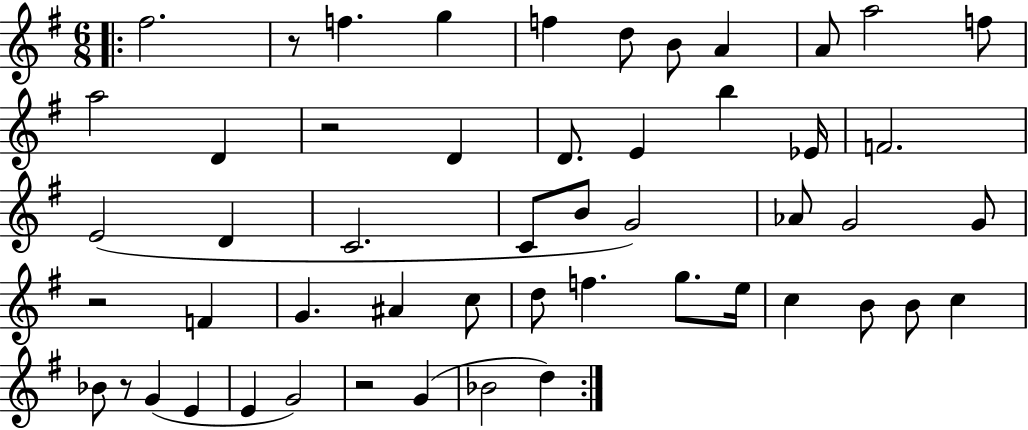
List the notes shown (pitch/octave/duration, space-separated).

F#5/h. R/e F5/q. G5/q F5/q D5/e B4/e A4/q A4/e A5/h F5/e A5/h D4/q R/h D4/q D4/e. E4/q B5/q Eb4/s F4/h. E4/h D4/q C4/h. C4/e B4/e G4/h Ab4/e G4/h G4/e R/h F4/q G4/q. A#4/q C5/e D5/e F5/q. G5/e. E5/s C5/q B4/e B4/e C5/q Bb4/e R/e G4/q E4/q E4/q G4/h R/h G4/q Bb4/h D5/q